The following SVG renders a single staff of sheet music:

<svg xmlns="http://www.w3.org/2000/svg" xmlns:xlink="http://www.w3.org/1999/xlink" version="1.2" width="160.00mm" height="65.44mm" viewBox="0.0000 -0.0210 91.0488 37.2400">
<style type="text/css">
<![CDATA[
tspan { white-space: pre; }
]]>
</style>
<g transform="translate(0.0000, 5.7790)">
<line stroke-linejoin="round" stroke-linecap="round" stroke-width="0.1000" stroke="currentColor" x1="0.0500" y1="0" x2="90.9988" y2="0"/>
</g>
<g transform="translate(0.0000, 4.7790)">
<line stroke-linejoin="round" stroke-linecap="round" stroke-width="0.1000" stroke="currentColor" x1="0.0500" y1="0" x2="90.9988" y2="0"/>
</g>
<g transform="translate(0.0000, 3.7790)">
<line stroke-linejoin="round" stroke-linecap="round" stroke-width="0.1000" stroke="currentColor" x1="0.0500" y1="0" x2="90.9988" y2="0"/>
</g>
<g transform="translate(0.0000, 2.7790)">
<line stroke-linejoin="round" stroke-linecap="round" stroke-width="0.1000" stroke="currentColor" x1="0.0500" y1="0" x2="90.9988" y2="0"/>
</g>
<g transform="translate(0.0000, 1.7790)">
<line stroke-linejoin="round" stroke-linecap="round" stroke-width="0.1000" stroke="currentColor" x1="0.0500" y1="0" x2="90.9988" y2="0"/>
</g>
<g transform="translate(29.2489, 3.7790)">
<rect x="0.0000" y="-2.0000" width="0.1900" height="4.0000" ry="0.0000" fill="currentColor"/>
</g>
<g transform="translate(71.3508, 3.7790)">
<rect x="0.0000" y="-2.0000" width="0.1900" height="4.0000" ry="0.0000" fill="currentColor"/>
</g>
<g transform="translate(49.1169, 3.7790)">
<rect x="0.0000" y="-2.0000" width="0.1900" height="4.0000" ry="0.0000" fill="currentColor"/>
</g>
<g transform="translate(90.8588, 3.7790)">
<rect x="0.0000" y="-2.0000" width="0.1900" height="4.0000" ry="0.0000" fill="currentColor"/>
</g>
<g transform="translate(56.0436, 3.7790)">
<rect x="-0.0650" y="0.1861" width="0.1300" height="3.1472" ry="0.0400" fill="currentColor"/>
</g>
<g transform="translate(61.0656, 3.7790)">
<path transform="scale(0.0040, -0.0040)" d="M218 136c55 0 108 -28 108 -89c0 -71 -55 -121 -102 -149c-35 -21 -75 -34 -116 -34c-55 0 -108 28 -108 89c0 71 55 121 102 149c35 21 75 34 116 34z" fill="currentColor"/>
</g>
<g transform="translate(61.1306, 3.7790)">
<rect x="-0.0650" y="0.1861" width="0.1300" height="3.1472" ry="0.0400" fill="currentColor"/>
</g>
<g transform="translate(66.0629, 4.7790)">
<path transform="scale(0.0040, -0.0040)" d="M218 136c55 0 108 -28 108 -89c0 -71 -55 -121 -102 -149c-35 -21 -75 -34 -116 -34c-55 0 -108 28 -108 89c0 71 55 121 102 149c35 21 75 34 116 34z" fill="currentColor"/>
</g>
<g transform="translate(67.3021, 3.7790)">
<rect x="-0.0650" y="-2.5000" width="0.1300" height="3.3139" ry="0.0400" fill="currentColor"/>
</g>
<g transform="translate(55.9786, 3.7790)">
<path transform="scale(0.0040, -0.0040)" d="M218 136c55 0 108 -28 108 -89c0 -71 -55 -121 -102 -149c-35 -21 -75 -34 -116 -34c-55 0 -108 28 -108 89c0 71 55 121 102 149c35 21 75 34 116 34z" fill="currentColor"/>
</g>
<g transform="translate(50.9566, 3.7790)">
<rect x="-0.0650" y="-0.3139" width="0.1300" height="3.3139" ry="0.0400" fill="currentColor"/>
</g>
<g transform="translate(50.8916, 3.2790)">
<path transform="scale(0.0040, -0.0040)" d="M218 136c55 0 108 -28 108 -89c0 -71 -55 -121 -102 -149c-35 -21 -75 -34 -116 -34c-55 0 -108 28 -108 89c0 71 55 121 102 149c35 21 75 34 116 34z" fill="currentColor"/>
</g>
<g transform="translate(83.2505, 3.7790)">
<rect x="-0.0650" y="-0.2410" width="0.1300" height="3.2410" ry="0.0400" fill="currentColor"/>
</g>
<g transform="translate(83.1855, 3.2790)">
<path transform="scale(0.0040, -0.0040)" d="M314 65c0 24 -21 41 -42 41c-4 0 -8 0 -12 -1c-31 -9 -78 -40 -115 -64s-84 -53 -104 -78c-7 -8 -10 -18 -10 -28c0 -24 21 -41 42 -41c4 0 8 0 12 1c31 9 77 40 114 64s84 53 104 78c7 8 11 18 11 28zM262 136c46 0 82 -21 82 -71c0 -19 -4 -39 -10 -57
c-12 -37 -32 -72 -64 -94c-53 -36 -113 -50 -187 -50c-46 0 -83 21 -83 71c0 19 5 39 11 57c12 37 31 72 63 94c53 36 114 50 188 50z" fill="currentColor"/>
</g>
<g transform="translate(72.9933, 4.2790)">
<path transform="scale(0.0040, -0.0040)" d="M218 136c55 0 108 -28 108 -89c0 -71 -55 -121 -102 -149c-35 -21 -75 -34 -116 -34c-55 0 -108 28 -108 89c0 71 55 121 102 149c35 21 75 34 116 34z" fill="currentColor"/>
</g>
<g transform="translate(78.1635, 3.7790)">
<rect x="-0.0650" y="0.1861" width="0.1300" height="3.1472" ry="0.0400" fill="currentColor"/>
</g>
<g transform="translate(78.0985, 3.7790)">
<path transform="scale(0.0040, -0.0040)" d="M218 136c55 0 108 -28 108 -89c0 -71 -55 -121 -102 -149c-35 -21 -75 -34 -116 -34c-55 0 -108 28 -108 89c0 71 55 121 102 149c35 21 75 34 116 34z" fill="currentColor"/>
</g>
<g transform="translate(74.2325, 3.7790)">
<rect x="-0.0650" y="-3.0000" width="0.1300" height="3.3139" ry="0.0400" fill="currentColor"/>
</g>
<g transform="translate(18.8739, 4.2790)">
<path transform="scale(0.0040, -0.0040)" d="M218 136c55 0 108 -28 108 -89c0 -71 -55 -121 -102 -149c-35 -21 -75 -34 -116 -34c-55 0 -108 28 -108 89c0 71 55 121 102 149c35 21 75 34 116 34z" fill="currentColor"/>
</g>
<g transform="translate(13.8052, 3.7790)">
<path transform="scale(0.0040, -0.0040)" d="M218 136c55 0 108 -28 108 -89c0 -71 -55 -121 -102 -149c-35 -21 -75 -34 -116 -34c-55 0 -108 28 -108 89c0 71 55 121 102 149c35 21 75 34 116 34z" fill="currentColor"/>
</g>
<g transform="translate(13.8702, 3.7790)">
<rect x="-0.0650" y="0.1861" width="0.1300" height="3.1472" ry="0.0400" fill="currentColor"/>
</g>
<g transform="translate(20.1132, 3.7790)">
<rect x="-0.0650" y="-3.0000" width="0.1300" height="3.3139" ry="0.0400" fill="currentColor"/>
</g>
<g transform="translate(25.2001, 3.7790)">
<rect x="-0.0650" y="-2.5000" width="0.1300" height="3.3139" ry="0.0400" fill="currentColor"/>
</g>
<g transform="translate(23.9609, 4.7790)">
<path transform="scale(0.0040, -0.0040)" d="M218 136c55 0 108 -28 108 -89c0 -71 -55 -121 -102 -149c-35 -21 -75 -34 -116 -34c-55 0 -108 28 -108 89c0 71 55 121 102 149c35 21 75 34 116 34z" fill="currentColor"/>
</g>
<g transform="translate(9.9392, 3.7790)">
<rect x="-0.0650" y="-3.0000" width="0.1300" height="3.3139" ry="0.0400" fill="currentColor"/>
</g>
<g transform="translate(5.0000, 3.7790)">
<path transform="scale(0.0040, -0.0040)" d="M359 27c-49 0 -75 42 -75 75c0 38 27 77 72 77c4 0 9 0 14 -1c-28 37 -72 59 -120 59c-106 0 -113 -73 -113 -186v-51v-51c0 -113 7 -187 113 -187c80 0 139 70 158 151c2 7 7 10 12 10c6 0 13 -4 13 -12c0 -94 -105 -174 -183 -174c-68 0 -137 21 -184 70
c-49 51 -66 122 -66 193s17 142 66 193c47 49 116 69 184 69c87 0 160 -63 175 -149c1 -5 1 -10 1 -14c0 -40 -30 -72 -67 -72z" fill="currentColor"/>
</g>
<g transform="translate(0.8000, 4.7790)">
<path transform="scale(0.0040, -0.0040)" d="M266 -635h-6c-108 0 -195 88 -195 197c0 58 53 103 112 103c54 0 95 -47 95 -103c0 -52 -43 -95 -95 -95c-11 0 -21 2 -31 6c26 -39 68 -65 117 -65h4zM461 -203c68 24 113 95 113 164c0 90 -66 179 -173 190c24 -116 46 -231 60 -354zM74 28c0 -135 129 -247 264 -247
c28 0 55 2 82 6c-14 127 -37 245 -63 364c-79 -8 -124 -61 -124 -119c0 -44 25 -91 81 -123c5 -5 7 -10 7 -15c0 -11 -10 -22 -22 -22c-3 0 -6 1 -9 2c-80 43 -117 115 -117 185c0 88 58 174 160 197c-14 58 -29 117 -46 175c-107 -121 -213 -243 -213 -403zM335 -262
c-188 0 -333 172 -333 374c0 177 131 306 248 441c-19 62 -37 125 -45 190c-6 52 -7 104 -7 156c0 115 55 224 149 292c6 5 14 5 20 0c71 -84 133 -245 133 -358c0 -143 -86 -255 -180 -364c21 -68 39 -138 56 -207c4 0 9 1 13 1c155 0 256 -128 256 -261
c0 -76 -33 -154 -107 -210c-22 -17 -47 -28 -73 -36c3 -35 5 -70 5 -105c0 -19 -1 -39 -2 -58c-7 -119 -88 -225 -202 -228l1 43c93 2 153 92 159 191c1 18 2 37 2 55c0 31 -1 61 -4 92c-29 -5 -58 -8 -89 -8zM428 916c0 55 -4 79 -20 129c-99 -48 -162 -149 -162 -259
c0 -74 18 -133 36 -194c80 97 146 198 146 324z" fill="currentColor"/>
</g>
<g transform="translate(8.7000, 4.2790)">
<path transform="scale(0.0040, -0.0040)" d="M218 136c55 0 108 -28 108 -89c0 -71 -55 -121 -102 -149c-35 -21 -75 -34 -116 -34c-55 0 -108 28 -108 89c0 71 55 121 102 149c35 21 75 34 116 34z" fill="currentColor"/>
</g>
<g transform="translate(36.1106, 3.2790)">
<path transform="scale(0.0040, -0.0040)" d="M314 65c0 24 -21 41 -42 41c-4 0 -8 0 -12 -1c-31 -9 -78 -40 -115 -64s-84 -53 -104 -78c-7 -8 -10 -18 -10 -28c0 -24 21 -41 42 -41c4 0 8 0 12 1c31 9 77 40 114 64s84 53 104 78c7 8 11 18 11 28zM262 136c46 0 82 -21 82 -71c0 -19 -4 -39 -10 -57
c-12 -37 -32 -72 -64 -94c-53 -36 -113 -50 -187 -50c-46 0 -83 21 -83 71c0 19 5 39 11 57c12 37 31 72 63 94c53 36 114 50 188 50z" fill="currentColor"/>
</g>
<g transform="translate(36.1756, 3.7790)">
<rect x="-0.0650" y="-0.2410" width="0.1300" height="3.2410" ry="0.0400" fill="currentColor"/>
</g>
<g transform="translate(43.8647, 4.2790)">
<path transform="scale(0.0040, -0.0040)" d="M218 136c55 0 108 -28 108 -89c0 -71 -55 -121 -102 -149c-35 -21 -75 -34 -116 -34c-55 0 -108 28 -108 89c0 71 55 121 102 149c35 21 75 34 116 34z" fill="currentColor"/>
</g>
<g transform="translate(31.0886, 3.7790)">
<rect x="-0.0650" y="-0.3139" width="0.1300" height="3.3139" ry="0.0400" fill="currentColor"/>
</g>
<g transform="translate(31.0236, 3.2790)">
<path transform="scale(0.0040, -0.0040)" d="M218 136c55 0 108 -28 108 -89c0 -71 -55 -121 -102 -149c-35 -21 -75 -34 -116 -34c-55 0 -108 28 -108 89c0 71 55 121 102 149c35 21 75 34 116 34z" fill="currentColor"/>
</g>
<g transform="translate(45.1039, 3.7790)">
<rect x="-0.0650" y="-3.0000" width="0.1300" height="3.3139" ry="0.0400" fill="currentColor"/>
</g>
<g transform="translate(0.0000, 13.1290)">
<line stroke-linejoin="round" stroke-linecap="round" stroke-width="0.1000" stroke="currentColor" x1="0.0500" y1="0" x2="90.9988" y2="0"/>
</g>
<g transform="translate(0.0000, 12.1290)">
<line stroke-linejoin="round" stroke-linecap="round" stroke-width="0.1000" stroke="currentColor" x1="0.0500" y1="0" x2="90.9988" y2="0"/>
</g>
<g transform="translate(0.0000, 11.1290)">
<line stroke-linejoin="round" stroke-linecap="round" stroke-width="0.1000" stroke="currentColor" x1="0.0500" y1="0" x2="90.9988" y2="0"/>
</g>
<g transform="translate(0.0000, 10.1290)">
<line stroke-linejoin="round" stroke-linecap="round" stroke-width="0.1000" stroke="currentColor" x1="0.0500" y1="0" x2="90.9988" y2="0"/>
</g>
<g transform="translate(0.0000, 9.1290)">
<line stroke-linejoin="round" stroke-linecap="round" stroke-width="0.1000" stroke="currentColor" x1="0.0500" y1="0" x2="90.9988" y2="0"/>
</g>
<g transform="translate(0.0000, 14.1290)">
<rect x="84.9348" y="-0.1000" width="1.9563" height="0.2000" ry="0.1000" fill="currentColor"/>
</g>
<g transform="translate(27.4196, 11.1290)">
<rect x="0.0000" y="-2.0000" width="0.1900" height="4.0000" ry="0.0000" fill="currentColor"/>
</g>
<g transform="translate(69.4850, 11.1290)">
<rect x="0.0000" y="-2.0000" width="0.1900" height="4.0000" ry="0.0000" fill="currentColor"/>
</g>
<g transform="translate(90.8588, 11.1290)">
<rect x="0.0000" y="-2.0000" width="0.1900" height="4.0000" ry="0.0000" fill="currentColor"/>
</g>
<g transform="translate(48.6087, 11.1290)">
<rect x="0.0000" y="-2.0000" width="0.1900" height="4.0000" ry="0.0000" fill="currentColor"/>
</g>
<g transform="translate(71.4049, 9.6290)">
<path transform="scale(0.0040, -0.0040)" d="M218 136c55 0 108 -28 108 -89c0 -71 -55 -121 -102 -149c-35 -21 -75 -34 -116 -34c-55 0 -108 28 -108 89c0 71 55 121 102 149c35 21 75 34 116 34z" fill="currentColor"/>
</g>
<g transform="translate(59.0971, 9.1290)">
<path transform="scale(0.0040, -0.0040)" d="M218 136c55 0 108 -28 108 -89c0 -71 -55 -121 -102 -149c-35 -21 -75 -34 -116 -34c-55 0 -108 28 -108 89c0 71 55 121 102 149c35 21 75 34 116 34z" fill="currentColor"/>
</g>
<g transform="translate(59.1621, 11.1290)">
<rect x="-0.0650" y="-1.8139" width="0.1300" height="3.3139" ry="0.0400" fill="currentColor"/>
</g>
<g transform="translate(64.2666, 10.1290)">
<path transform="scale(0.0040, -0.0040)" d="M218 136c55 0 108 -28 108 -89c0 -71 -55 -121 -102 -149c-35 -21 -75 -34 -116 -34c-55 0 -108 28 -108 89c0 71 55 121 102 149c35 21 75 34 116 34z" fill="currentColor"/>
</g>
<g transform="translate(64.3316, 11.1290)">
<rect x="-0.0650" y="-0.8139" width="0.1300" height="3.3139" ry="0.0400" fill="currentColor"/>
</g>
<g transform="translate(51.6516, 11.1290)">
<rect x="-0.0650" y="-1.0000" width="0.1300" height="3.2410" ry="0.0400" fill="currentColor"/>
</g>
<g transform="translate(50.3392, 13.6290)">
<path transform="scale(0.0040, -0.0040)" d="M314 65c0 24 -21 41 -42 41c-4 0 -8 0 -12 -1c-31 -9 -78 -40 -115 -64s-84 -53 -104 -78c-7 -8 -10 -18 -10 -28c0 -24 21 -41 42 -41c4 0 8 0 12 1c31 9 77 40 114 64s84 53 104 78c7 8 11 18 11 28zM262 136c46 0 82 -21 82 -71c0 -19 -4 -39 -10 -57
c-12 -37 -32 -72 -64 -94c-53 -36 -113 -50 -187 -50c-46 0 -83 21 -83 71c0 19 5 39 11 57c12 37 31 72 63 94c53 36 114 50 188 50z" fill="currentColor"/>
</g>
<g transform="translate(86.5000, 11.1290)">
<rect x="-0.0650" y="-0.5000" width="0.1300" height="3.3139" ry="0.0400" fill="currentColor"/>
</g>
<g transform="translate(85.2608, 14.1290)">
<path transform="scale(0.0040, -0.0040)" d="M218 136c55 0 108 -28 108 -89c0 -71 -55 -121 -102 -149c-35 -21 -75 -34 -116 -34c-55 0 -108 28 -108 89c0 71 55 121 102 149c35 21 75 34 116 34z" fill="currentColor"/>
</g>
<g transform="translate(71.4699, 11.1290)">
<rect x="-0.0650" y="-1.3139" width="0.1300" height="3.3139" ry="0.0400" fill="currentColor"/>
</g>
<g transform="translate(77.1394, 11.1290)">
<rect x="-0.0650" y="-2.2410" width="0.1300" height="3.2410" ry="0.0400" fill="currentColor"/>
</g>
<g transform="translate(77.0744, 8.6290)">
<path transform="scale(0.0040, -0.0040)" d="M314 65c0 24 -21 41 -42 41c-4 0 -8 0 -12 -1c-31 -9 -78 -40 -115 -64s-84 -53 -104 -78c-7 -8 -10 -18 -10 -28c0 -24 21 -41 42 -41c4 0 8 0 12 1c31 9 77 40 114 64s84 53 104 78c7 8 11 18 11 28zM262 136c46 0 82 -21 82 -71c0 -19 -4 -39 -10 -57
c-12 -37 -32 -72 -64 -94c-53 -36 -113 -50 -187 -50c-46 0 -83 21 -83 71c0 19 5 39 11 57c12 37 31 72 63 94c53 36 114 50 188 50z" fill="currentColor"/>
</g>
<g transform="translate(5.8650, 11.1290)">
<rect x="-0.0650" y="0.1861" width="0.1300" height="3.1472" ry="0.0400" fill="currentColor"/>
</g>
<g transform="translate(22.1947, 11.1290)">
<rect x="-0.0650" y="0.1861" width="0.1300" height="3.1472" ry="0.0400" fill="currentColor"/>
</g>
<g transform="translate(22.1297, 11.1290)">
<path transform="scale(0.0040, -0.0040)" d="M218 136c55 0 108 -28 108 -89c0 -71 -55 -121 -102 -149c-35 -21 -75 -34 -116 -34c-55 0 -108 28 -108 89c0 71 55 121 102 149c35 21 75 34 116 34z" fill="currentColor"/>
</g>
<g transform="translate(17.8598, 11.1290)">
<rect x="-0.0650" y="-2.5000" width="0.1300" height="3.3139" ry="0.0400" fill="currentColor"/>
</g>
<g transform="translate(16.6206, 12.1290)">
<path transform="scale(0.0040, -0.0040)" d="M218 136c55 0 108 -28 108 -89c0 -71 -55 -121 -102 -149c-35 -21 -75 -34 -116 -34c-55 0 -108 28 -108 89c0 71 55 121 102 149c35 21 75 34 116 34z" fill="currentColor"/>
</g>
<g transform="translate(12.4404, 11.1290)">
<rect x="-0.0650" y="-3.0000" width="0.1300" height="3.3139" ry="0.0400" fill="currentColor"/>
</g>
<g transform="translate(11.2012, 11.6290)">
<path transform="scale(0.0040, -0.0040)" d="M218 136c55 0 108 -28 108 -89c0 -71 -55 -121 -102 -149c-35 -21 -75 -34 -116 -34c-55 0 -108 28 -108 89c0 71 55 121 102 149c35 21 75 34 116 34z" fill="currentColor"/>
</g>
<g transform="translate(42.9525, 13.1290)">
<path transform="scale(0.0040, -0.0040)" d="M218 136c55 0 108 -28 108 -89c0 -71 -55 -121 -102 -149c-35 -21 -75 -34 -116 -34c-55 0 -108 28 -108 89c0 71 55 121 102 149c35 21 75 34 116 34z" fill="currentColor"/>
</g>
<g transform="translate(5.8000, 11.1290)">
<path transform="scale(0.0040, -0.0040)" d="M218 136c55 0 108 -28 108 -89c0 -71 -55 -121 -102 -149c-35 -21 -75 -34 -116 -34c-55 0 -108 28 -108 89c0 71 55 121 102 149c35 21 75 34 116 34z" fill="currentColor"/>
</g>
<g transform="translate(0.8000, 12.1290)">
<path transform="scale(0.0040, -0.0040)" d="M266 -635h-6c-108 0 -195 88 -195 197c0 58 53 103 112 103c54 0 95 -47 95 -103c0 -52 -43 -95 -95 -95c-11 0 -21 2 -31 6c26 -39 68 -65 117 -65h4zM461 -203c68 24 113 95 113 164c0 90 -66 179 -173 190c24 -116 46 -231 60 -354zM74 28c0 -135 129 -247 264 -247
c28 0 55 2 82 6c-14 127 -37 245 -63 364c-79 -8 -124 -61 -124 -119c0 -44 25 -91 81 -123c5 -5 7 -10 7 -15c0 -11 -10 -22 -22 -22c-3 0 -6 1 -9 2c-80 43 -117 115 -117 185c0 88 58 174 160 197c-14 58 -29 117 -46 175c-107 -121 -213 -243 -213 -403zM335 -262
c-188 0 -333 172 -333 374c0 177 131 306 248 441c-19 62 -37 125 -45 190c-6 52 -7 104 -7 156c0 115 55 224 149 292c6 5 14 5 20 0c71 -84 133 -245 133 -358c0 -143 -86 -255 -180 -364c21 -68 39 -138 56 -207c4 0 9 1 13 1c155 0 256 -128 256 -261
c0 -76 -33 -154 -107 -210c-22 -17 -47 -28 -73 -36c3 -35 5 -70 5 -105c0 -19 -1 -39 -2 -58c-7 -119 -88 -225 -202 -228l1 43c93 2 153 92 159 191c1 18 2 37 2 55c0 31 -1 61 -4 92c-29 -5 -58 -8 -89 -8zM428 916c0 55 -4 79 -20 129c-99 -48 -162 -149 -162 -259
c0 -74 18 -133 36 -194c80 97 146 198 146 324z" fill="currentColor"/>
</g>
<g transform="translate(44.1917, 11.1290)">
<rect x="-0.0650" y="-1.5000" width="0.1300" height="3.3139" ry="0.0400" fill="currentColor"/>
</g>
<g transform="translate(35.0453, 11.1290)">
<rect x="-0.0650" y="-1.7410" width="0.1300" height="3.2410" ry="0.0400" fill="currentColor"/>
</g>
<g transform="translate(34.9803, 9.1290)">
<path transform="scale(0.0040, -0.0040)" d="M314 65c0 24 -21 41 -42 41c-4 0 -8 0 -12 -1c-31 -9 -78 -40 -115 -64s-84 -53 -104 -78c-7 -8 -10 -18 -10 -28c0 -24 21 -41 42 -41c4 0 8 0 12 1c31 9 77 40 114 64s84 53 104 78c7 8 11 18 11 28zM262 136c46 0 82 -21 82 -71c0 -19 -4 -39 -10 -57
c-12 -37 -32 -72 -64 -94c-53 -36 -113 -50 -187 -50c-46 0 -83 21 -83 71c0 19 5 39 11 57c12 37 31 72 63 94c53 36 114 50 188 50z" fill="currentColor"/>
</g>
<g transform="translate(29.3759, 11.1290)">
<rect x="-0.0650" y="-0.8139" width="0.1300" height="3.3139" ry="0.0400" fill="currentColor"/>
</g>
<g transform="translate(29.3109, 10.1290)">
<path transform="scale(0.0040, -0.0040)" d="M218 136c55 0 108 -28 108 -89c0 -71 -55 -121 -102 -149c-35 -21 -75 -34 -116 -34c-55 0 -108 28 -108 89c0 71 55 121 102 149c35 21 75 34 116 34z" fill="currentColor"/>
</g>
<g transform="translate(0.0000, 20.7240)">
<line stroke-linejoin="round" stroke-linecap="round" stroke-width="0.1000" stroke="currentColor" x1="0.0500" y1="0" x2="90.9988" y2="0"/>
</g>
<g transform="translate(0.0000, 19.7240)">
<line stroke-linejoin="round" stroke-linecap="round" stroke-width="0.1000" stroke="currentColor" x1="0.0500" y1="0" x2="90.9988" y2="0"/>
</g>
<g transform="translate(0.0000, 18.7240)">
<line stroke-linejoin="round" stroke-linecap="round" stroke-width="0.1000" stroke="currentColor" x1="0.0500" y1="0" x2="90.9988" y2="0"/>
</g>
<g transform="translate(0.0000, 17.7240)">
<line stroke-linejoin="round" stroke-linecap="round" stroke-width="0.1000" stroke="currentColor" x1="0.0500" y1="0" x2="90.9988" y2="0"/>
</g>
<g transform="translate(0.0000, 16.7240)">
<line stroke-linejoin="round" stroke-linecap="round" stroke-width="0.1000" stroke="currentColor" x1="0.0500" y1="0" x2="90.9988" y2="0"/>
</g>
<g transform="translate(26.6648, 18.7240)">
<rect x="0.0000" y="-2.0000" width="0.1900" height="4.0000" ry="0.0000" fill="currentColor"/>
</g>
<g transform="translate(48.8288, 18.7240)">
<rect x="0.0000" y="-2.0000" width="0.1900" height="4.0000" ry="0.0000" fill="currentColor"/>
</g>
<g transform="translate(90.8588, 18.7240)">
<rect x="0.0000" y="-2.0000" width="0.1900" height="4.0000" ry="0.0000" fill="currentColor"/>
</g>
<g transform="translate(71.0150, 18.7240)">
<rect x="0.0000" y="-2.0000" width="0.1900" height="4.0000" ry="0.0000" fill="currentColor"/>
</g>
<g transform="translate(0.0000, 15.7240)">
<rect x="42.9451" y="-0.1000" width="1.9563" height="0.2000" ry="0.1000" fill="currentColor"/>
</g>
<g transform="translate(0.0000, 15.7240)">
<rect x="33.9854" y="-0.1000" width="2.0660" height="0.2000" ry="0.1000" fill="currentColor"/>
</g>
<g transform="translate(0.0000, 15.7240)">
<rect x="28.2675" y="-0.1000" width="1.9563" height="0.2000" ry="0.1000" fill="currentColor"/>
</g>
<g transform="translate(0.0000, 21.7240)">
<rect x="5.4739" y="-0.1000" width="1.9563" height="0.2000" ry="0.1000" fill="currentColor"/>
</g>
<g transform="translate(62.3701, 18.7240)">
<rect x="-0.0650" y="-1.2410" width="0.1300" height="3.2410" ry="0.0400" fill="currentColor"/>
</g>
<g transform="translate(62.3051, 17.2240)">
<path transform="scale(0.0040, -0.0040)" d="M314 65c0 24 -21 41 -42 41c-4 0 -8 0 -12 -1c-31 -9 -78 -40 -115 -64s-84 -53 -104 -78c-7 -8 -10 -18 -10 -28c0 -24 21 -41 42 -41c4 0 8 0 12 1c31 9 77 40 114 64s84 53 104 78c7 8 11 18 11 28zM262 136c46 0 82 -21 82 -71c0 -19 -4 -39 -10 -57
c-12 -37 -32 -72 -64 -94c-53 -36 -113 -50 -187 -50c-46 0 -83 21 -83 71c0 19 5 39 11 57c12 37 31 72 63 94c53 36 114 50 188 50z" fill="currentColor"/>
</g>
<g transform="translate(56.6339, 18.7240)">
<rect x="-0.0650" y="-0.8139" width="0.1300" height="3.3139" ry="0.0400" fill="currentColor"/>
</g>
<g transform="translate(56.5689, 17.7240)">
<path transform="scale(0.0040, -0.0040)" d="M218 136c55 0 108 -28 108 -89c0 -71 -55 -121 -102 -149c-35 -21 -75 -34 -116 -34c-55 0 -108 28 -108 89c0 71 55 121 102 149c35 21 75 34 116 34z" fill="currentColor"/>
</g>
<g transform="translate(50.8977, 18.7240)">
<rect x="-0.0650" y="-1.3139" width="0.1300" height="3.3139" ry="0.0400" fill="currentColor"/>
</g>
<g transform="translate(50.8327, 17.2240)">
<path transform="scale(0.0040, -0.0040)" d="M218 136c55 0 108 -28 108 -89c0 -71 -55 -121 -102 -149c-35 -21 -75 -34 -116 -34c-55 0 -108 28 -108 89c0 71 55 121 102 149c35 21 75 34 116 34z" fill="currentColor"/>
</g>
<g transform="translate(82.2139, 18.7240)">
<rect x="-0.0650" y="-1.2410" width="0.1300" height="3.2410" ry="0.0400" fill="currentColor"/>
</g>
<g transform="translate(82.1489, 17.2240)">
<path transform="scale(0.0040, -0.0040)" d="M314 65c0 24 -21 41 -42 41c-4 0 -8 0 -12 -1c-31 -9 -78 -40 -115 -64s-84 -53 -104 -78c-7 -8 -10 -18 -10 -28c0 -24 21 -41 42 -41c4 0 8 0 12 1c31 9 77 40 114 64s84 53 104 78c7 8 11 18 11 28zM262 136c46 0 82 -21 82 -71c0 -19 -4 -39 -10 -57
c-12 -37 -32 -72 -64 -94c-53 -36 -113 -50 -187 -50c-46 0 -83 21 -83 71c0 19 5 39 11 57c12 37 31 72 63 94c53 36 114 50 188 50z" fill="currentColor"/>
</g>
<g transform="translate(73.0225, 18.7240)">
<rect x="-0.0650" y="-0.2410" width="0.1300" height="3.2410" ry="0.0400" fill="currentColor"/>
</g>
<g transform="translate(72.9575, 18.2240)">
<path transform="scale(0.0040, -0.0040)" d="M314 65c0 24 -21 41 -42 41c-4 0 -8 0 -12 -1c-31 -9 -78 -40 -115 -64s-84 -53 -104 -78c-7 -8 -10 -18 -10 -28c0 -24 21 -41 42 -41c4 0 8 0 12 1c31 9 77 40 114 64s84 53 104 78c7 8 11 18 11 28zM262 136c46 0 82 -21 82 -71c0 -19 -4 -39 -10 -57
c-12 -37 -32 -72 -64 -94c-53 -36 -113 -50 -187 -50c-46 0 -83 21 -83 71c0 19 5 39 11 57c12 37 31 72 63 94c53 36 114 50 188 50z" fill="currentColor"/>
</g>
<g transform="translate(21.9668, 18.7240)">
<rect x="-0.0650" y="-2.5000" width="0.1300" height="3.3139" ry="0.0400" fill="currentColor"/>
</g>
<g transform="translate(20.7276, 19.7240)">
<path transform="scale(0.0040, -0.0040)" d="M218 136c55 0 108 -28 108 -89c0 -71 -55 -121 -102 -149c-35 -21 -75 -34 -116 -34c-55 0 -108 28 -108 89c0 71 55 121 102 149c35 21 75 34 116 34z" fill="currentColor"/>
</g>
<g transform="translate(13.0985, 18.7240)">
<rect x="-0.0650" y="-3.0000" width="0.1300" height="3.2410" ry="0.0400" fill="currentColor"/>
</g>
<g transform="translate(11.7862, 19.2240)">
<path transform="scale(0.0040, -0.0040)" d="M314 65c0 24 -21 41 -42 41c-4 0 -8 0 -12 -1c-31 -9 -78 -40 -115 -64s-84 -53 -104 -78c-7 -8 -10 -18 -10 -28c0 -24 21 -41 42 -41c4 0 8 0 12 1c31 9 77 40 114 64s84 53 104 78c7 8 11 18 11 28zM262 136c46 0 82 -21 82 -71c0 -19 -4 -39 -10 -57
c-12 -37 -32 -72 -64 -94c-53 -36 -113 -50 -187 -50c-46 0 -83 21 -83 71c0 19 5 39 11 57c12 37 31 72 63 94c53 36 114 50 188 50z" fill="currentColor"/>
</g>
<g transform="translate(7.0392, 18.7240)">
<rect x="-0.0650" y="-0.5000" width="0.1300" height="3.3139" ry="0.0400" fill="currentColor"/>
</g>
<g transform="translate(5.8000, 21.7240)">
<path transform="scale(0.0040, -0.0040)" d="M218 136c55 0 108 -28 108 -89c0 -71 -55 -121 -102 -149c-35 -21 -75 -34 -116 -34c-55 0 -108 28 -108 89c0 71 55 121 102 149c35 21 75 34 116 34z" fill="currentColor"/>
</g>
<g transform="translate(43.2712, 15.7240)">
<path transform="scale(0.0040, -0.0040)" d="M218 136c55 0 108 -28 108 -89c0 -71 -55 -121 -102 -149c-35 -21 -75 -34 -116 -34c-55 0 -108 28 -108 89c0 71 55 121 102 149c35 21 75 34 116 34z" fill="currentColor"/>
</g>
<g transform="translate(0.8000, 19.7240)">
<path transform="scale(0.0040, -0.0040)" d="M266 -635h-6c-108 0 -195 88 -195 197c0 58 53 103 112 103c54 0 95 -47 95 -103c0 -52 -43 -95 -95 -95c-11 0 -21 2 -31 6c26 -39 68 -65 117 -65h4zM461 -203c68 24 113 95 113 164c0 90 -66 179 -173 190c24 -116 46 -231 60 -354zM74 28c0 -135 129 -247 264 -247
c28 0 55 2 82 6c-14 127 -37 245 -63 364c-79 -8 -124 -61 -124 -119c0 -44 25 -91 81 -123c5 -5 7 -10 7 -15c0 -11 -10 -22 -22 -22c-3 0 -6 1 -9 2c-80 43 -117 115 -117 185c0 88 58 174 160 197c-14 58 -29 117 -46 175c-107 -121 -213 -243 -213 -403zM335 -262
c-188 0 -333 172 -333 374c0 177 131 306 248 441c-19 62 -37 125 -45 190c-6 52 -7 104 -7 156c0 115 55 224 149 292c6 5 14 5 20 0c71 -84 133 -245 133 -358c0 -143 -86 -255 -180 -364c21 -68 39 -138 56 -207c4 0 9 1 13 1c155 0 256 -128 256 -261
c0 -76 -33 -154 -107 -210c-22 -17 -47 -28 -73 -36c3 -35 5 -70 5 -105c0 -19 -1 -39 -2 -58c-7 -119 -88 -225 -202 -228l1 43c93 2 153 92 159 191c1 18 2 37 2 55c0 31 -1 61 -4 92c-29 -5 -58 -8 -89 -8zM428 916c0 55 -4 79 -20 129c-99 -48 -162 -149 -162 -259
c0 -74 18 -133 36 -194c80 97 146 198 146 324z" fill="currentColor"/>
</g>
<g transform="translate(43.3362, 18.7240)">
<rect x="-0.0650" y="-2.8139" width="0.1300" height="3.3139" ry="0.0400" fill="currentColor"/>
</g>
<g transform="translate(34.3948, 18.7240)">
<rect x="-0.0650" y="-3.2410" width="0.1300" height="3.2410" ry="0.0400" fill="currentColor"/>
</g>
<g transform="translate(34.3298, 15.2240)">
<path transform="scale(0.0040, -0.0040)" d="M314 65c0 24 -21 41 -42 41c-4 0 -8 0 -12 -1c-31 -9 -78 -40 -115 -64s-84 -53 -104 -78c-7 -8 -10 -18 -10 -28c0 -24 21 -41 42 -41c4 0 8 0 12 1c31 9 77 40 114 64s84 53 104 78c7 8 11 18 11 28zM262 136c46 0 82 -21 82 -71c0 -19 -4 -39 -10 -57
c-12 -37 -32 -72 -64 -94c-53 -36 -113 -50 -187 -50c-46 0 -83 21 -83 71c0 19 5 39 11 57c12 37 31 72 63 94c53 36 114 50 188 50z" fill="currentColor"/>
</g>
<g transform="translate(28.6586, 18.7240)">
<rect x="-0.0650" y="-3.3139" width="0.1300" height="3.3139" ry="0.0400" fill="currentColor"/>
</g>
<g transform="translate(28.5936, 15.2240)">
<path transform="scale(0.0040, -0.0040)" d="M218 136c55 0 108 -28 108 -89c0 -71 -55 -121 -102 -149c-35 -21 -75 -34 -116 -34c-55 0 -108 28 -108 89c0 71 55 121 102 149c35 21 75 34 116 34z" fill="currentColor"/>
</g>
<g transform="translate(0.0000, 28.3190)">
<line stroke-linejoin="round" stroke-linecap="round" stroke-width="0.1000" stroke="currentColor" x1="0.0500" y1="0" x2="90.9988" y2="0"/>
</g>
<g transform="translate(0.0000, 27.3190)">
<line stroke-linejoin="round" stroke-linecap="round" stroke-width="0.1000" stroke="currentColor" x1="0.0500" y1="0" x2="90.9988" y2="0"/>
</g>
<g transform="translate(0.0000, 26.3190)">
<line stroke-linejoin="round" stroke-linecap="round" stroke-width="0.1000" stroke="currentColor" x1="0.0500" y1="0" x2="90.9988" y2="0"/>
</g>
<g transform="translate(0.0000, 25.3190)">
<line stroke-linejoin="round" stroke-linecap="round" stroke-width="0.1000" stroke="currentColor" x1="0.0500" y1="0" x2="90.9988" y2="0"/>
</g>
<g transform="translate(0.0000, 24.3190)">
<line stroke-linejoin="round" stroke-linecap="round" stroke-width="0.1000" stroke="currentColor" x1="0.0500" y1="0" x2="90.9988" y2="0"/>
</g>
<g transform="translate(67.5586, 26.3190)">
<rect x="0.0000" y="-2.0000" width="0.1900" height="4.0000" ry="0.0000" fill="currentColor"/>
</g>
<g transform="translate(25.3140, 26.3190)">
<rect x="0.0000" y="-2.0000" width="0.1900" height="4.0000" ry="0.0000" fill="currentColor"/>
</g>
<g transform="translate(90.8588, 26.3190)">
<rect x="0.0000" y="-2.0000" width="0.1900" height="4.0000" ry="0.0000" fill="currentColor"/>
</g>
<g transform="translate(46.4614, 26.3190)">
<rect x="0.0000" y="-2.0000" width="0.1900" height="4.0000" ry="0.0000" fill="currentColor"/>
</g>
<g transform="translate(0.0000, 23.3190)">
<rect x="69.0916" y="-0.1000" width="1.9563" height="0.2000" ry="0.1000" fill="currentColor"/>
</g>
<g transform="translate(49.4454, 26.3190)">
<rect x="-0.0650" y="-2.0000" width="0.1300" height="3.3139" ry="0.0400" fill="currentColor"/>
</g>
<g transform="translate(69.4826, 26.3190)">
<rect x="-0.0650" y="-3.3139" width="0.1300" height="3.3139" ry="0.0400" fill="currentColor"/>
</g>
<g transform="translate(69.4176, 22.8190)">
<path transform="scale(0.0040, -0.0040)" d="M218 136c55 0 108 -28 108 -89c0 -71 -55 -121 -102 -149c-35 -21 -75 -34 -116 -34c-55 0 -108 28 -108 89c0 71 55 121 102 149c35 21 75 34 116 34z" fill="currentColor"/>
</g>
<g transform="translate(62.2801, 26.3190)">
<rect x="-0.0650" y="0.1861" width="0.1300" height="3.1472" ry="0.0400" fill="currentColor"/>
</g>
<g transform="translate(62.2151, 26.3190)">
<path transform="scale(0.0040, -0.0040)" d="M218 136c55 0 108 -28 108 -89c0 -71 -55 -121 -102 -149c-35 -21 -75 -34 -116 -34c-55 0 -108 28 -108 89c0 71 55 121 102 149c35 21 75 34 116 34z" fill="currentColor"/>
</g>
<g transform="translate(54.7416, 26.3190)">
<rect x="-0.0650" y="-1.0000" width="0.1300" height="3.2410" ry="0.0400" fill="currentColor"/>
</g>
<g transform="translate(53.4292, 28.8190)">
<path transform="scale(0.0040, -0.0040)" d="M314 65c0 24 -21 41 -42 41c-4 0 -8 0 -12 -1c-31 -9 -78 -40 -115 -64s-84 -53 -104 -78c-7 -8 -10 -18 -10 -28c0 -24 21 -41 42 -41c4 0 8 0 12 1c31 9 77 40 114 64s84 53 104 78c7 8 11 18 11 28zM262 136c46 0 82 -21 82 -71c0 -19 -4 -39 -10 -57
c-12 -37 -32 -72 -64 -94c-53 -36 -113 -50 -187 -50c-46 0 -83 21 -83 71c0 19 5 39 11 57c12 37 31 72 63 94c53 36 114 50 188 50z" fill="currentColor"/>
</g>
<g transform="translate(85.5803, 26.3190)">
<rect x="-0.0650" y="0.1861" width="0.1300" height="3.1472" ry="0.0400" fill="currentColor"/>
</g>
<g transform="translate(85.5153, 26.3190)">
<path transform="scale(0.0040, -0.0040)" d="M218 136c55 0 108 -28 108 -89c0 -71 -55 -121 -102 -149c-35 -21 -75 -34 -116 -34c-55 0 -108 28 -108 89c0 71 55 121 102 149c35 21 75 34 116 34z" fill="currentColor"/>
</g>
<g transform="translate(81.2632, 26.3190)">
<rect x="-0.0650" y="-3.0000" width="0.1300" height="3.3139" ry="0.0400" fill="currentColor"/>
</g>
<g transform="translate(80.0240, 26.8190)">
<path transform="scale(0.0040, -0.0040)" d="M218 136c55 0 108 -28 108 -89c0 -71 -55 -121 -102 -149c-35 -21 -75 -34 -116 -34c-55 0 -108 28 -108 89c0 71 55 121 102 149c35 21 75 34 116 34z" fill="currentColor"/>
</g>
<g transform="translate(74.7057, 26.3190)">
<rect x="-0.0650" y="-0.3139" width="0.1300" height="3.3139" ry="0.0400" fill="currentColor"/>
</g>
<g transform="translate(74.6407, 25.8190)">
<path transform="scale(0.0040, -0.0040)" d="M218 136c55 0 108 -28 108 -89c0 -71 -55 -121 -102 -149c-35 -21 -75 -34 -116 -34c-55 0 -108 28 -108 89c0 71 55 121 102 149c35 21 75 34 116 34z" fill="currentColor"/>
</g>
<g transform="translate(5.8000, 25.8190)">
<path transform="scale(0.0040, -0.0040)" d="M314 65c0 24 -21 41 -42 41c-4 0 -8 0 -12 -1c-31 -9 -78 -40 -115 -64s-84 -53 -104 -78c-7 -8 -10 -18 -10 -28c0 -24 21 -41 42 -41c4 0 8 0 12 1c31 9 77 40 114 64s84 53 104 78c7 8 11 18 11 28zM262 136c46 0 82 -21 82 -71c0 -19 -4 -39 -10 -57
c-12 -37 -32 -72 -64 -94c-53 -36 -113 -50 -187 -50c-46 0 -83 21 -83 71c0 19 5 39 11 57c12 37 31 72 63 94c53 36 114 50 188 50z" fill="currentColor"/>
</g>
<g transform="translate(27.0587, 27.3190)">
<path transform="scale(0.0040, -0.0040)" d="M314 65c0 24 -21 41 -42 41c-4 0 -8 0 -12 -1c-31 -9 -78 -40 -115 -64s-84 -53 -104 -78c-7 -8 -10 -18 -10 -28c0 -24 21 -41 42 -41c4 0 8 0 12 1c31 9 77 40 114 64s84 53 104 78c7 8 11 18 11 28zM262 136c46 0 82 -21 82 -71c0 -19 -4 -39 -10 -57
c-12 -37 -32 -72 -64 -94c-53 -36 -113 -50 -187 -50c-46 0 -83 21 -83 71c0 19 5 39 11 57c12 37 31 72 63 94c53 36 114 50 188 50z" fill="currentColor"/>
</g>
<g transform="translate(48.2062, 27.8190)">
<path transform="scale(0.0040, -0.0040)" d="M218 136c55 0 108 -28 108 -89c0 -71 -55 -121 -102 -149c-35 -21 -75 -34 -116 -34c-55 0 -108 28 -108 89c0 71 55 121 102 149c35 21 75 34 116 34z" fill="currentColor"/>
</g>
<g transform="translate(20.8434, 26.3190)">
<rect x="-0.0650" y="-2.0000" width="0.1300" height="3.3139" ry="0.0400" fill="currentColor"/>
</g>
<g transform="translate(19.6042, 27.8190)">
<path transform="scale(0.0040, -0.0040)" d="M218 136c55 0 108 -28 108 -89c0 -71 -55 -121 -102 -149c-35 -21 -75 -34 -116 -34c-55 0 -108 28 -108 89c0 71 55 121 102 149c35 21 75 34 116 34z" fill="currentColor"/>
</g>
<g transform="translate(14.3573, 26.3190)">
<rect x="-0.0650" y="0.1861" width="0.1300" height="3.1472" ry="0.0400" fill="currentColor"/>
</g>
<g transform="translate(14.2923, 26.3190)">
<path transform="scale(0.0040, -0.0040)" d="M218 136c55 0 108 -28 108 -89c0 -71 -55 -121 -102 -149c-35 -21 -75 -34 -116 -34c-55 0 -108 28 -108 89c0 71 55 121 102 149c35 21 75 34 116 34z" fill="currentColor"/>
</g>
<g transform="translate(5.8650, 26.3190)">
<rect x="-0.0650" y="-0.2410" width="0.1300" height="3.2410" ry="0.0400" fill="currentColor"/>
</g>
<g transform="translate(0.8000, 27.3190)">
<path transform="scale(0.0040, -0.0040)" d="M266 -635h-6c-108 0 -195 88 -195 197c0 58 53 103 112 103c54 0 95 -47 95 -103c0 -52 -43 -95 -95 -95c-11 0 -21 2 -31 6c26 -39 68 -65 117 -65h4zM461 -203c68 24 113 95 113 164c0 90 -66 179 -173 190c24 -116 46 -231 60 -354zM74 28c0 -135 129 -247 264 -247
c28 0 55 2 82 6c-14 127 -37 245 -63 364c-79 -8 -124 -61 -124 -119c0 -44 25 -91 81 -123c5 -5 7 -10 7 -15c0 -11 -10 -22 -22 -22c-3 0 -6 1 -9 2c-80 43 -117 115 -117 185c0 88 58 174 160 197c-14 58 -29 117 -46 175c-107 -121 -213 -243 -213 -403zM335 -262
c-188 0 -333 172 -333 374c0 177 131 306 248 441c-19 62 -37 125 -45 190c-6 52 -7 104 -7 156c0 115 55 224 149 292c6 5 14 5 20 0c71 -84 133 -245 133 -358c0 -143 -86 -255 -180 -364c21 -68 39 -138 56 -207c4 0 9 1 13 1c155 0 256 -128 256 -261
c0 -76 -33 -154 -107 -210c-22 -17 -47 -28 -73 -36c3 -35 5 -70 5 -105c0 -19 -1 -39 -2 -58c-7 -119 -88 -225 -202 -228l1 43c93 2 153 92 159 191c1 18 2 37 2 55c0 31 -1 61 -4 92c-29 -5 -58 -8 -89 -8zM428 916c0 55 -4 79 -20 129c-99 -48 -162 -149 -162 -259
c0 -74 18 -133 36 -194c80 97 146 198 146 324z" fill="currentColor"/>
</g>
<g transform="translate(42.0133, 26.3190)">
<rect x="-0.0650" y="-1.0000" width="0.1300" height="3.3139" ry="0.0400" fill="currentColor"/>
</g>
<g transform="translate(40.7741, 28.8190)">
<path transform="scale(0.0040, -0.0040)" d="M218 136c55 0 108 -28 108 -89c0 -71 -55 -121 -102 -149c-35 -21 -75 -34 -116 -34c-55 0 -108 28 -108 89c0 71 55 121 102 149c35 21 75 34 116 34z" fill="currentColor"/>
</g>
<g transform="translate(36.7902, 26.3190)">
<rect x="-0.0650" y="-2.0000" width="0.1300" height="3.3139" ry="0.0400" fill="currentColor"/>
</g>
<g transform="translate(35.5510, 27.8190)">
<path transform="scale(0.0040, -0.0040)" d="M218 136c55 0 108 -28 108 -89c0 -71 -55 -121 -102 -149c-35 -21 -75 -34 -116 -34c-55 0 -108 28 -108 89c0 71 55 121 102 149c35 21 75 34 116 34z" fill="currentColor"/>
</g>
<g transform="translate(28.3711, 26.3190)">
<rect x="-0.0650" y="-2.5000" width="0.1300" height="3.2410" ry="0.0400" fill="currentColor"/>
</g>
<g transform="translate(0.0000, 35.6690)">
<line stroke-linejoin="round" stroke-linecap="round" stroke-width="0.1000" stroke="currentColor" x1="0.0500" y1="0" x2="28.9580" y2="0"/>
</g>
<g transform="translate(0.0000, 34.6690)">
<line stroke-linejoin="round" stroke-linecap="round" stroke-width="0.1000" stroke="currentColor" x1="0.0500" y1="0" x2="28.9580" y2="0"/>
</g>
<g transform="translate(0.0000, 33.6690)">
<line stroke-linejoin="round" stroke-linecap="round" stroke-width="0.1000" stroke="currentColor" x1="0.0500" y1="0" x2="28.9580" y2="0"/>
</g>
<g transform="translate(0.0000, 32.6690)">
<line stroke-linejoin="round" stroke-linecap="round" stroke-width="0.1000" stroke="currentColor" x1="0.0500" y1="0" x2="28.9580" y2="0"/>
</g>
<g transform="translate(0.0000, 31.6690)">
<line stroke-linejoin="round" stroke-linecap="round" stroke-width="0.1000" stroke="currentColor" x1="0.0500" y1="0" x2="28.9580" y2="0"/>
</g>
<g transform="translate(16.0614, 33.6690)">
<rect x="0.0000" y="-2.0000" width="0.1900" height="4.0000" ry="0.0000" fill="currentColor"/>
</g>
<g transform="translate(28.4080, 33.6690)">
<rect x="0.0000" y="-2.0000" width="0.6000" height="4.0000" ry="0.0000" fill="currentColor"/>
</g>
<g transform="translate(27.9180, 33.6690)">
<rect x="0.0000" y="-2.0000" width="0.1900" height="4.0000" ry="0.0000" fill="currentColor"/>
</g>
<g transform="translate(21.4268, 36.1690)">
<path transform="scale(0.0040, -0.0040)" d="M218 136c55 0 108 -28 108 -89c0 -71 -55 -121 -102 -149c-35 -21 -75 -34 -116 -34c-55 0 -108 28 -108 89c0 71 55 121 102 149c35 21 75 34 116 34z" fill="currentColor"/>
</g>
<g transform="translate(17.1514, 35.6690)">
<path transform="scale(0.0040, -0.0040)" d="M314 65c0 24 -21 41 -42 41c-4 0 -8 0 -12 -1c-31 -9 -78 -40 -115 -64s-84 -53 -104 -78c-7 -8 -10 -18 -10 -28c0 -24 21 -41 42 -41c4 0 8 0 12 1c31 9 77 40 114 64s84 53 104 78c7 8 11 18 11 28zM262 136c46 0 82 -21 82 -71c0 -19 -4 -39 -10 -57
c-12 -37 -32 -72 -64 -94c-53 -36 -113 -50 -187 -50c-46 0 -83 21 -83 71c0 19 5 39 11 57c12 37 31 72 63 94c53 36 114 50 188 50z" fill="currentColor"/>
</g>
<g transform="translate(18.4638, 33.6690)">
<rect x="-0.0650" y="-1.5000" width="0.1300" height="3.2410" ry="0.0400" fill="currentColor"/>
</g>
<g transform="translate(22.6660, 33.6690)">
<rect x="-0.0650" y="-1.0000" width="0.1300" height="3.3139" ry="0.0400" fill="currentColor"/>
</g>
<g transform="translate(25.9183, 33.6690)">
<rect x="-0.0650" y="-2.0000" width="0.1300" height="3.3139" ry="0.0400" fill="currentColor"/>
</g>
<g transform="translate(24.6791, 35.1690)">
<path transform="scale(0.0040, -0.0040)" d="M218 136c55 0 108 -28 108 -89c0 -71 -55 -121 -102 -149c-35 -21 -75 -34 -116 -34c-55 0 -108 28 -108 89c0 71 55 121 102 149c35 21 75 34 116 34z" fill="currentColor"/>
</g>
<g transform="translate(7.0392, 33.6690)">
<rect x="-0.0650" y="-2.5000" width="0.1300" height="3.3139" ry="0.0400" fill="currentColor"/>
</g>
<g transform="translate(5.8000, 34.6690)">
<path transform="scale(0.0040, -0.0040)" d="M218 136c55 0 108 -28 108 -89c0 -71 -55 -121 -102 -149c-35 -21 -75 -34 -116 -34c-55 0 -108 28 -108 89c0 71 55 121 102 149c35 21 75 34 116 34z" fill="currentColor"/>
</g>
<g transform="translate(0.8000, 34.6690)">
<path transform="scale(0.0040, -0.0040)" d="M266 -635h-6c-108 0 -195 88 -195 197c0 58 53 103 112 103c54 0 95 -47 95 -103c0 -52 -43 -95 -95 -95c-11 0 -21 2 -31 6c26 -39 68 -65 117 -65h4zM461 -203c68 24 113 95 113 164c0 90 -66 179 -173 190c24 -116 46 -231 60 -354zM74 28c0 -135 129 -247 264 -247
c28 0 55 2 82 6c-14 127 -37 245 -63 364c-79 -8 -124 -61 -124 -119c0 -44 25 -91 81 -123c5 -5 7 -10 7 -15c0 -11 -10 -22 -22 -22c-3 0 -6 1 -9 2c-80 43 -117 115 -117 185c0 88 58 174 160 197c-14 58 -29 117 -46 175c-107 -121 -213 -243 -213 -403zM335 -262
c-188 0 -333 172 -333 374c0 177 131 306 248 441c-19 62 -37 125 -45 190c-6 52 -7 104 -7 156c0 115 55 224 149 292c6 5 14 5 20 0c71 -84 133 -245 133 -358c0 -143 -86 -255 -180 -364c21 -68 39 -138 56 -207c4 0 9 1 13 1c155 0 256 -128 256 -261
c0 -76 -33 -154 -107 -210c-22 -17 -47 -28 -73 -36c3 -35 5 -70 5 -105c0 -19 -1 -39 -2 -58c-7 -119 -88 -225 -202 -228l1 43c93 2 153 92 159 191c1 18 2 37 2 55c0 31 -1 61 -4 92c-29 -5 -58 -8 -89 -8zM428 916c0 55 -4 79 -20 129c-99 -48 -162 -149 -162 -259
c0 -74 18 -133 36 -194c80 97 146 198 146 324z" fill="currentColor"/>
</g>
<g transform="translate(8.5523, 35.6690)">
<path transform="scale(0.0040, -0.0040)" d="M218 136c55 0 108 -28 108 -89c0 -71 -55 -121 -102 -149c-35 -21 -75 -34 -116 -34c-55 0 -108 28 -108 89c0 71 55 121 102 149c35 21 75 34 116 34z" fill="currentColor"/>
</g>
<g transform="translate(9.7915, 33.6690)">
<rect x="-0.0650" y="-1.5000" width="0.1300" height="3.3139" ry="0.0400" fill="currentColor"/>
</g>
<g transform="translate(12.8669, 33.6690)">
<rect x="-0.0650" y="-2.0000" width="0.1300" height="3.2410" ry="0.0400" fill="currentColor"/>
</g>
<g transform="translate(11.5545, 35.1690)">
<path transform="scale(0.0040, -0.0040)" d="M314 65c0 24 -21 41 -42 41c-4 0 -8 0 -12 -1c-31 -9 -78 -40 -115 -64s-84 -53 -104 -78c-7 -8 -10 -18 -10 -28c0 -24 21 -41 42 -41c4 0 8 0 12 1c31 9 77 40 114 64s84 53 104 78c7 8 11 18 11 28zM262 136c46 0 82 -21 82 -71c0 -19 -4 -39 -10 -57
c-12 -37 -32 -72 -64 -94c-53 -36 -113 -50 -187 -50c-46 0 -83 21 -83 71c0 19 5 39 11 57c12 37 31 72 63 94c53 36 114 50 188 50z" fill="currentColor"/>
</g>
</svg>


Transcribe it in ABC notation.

X:1
T:
M:C
L:1/8
K:C
A2 B2 A2 G2 | c2 c4 A2 | c2 B2 B2 G2 | A2 B2 c4 |
B2 A2 G2 B2 | d2 f4 E2 | D4 f2 d2 | e2 g4 C2 |
C2 A4 G2 | b2 b4 a2 | e2 d2 e4 | c4 e4 |
c4 B2 F2 | G4 F2 D2 | F2 D4 B2 | b2 c2 A2 B2 |
G2 E2 F4 | E4 D2 F2 |]